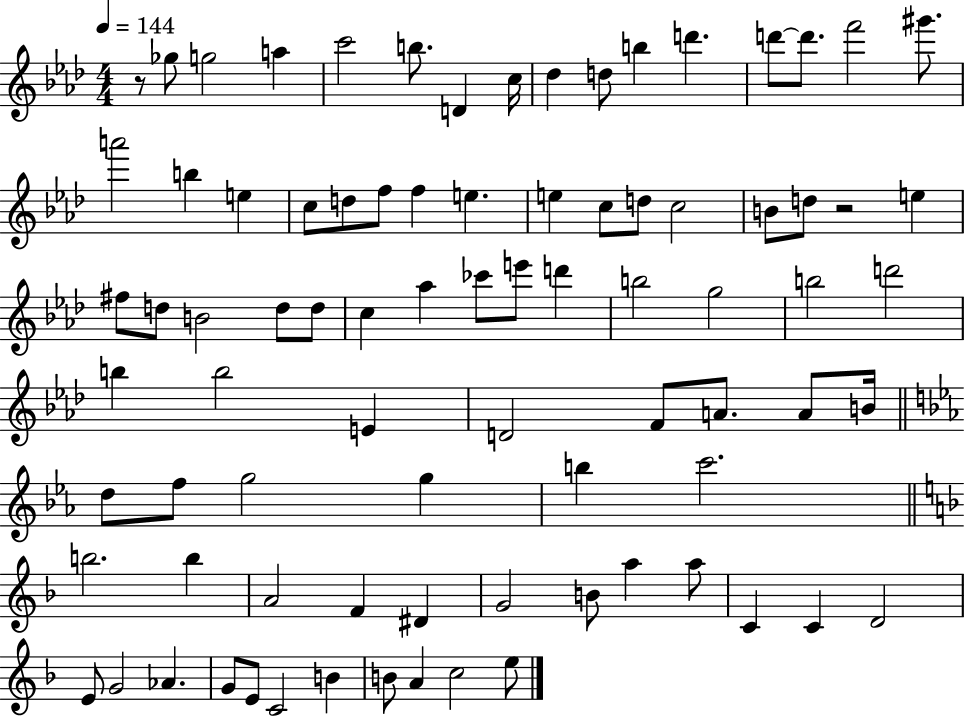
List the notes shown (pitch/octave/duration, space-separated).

R/e Gb5/e G5/h A5/q C6/h B5/e. D4/q C5/s Db5/q D5/e B5/q D6/q. D6/e D6/e. F6/h G#6/e. A6/h B5/q E5/q C5/e D5/e F5/e F5/q E5/q. E5/q C5/e D5/e C5/h B4/e D5/e R/h E5/q F#5/e D5/e B4/h D5/e D5/e C5/q Ab5/q Cb6/e E6/e D6/q B5/h G5/h B5/h D6/h B5/q B5/h E4/q D4/h F4/e A4/e. A4/e B4/s D5/e F5/e G5/h G5/q B5/q C6/h. B5/h. B5/q A4/h F4/q D#4/q G4/h B4/e A5/q A5/e C4/q C4/q D4/h E4/e G4/h Ab4/q. G4/e E4/e C4/h B4/q B4/e A4/q C5/h E5/e